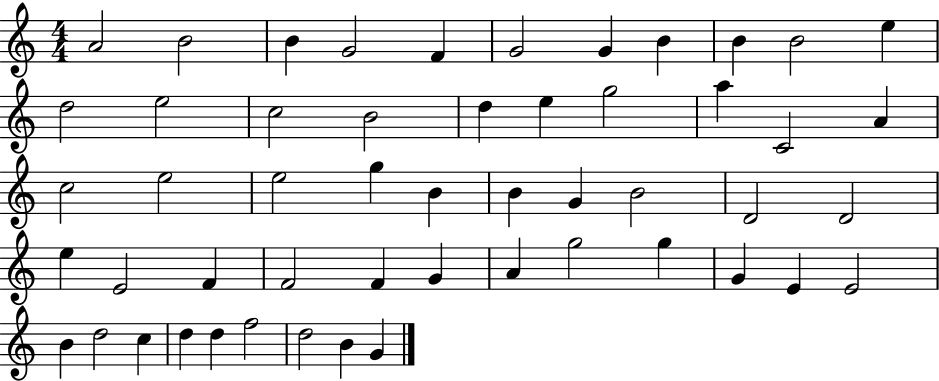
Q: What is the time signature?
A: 4/4